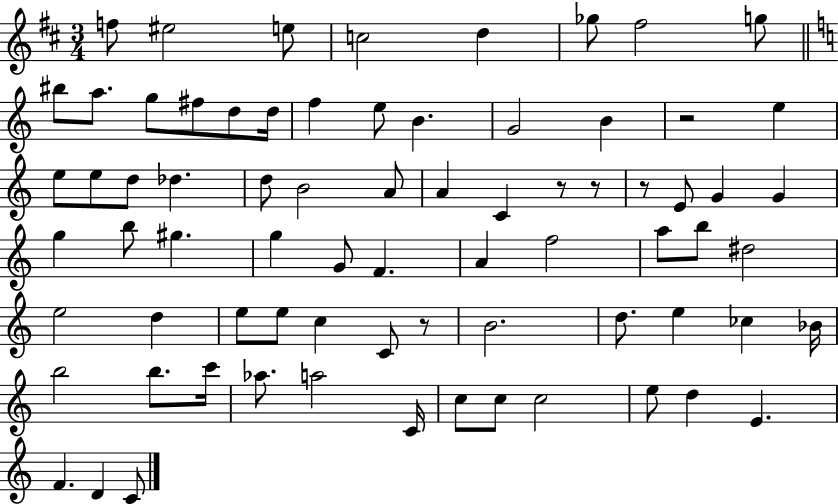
{
  \clef treble
  \numericTimeSignature
  \time 3/4
  \key d \major
  f''8 eis''2 e''8 | c''2 d''4 | ges''8 fis''2 g''8 | \bar "||" \break \key c \major bis''8 a''8. g''8 fis''8 d''8 d''16 | f''4 e''8 b'4. | g'2 b'4 | r2 e''4 | \break e''8 e''8 d''8 des''4. | d''8 b'2 a'8 | a'4 c'4 r8 r8 | r8 e'8 g'4 g'4 | \break g''4 b''8 gis''4. | g''4 g'8 f'4. | a'4 f''2 | a''8 b''8 dis''2 | \break e''2 d''4 | e''8 e''8 c''4 c'8 r8 | b'2. | d''8. e''4 ces''4 bes'16 | \break b''2 b''8. c'''16 | aes''8. a''2 c'16 | c''8 c''8 c''2 | e''8 d''4 e'4. | \break f'4. d'4 c'8 | \bar "|."
}